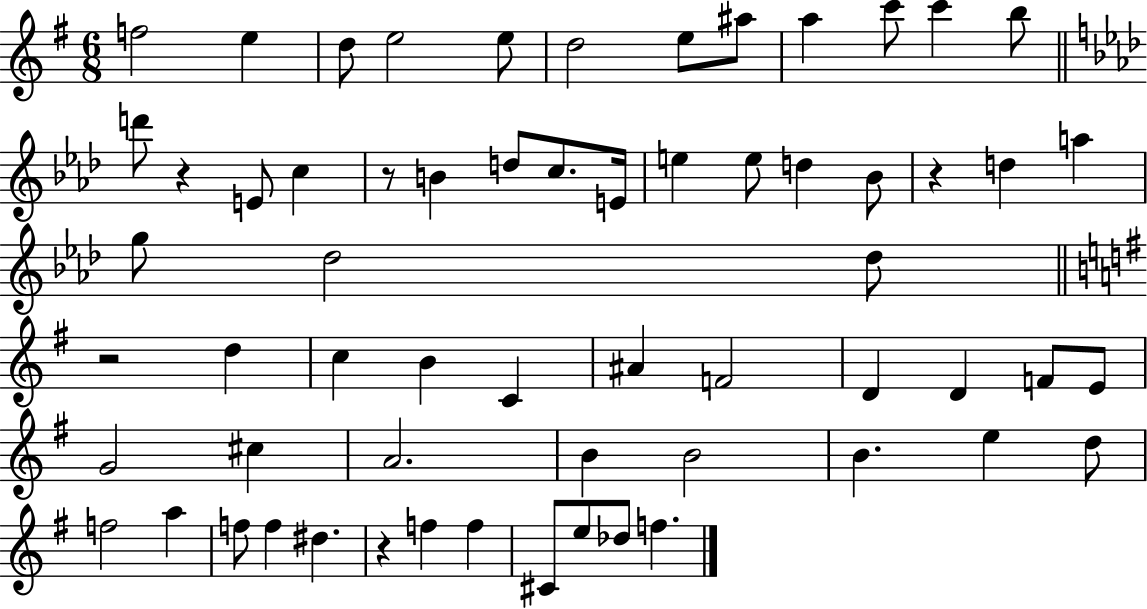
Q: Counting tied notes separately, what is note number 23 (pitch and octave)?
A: Bb4